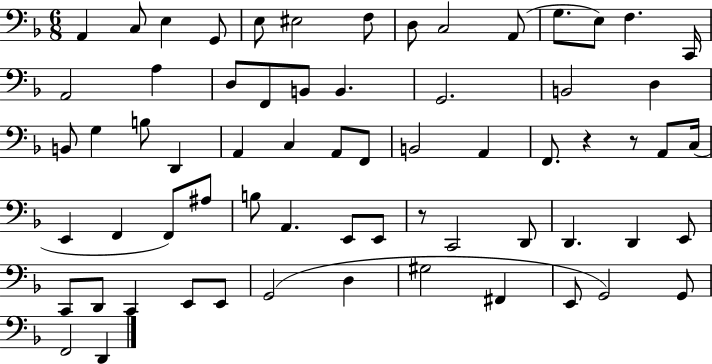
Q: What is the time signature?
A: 6/8